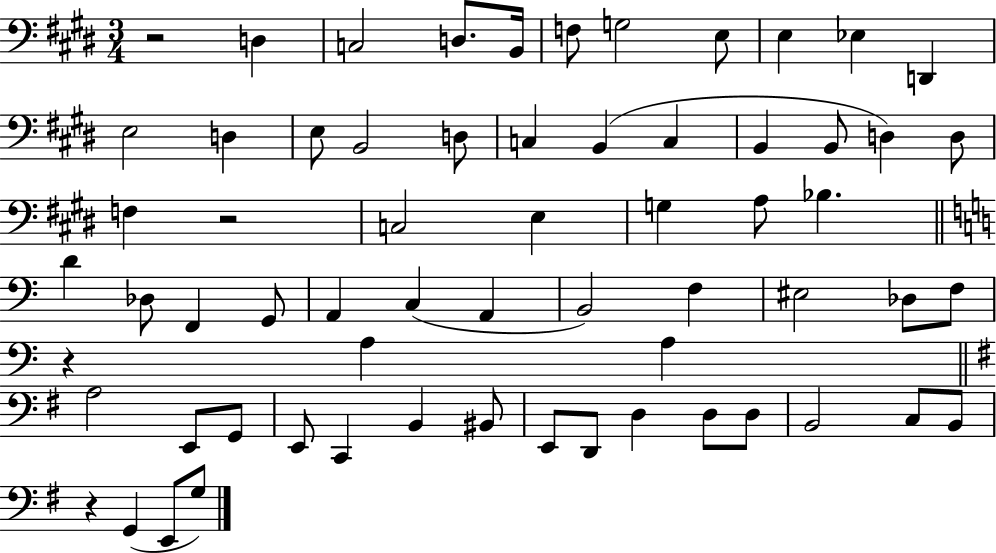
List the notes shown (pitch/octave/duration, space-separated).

R/h D3/q C3/h D3/e. B2/s F3/e G3/h E3/e E3/q Eb3/q D2/q E3/h D3/q E3/e B2/h D3/e C3/q B2/q C3/q B2/q B2/e D3/q D3/e F3/q R/h C3/h E3/q G3/q A3/e Bb3/q. D4/q Db3/e F2/q G2/e A2/q C3/q A2/q B2/h F3/q E#3/h Db3/e F3/e R/q A3/q A3/q A3/h E2/e G2/e E2/e C2/q B2/q B#2/e E2/e D2/e D3/q D3/e D3/e B2/h C3/e B2/e R/q G2/q E2/e G3/e